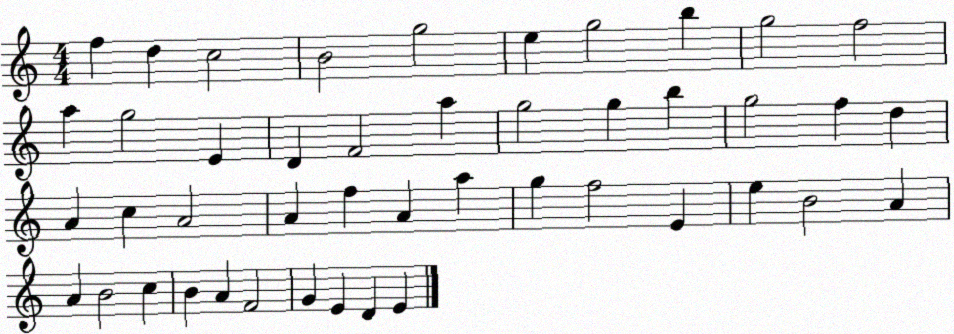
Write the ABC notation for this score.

X:1
T:
M:4/4
L:1/8
K:C
f2 d2 c4 | B4 g4 | e2 g4 b2 | g4 f4 |
a2 g4 E2 | D2 F4 a2 | g4 g2 b2 | g4 f2 d2 |
A2 c2 A4 | A2 f2 A2 a2 | g2 f4 E2 | e2 B4 A2 |
A2 B4 c2 | B2 A2 F4 | G2 E2 D2 E2 |]